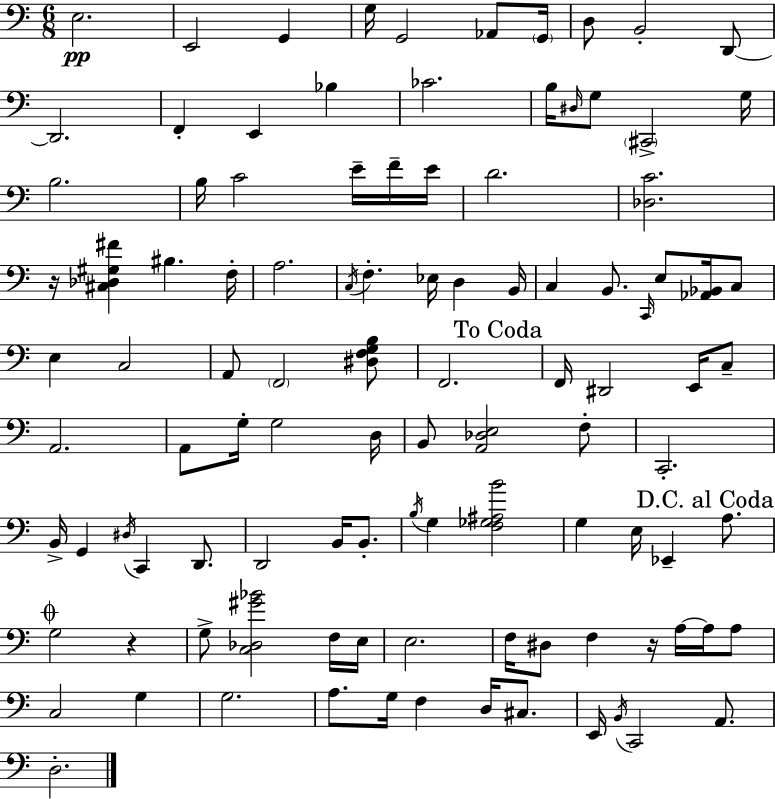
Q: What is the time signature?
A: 6/8